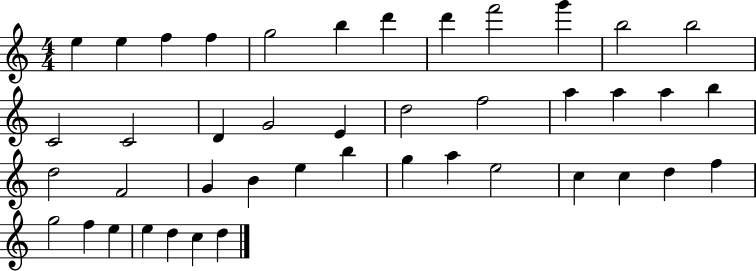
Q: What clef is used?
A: treble